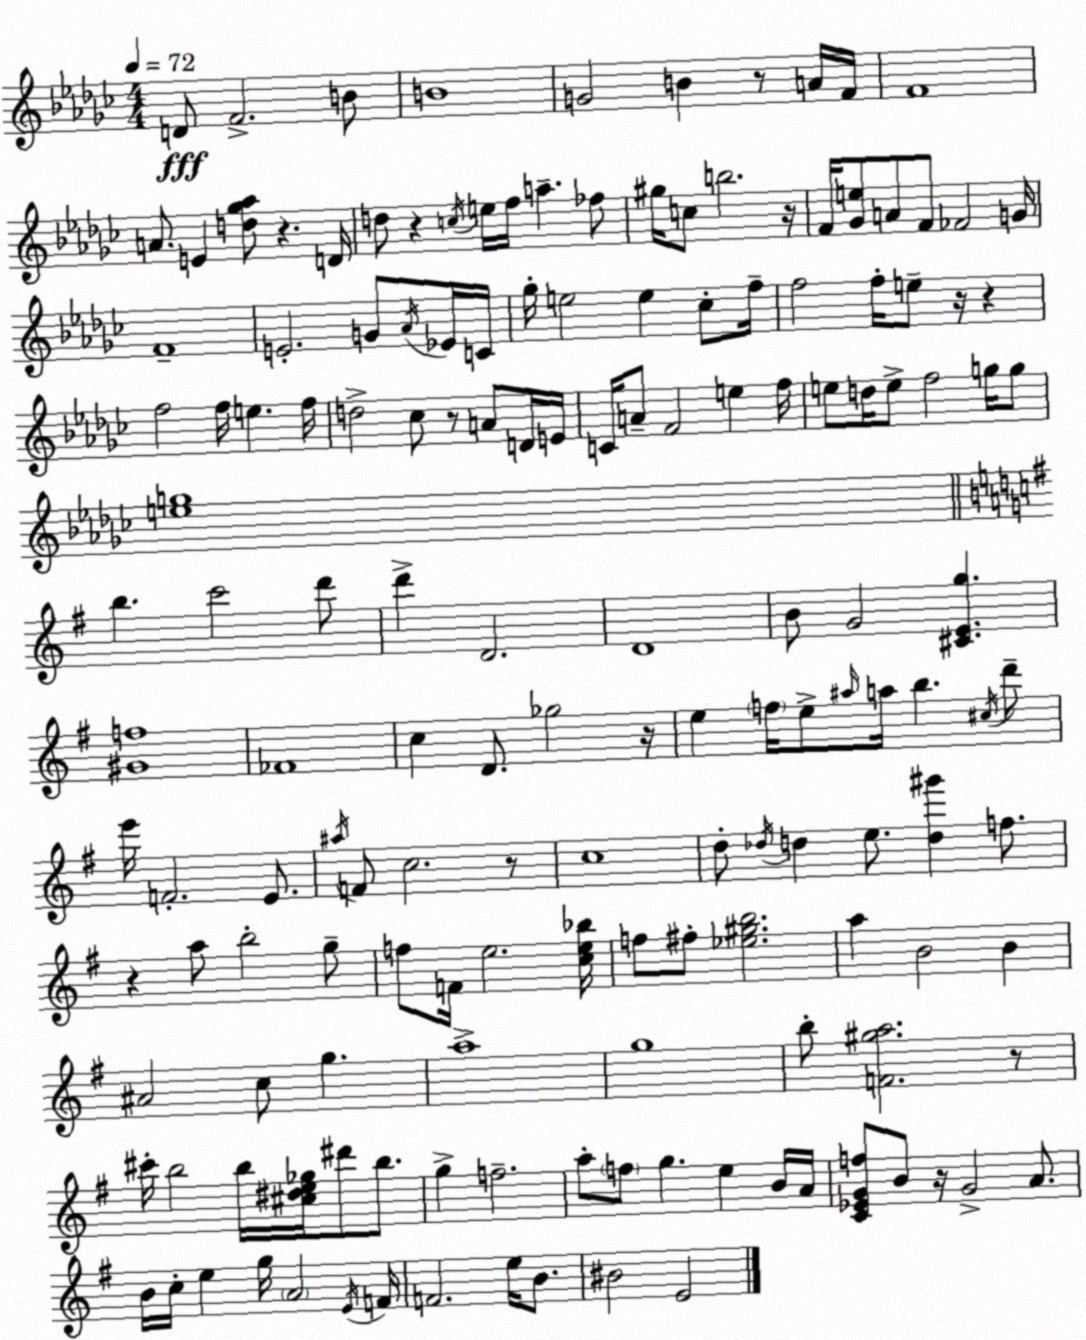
X:1
T:
M:4/4
L:1/8
Q:1/4=72
K:Ebm
!fff!=D !accent!F6 =B | =B8 | =G4 =B2 z =A/2 F/2 | F8 |
=A3/2 =E2 [=dg_a] z3 =D/2 | =d z2 {/=c/2} =e/2 f/2 !tenuto!=a3 _f | ^g/2 =c =b6 z/2 | F/2 [G=e] =A F _F4 =G/2 |
!tenuto!F8 | .=E6 =G {/A/2} _E/2 =C/2 | .g/2 =e4 =e2 .c !tenuto!f/2 | f4 .f/2 !tenuto!=e z/2 z2 |
f4 f/2 =e3 f/2 | !accent!=d4 c z =A =D/2 =E/2 | =C/2 !tenuto!=A F4 =e2 f/2 | =e =d/2 !accent!=e f4 =g/2 =g |
[=e=g]8 ||
K:Em
b3 c'4 d' | !accent!d'2 D6 | D8 | B G4 [^CEg]3 |
[^G=f]8 | _F8 | c2 D3/2 _g4 z/2 | e2 =f/2 !accent!e {^a/2} =a/2 b3 {/^c/2} !tenuto!d' |
e'/2 .=F6 E3/2 | {/^a/2} =F c6 z | c8 | .d {/_d/2} =d2 e3/2 [=d^g']2 =f3/2 |
z2 a .b4 !tenuto!g | =f =F/2 e6 [ce_b]/2 | =f .^f [_e^gb]6 | a2 B4 B2 |
^A4 c g3 | !accent!a8 | g8 | .b [=F^ga]6 z |
.^c'/2 b4 b/2 [^c^de_g]/2 ^d' b3/2 | !accent!g2 !tenuto!=f6 | .a =f g3 e2 B/2 A/2 | [C_EG=f] B z/2 !accent!G4 A3/2 |
B/2 .c/2 e2 g/2 A4 {/E/2} =F/2 | =F6 e/2 B3/2 | ^B4 E4 |]